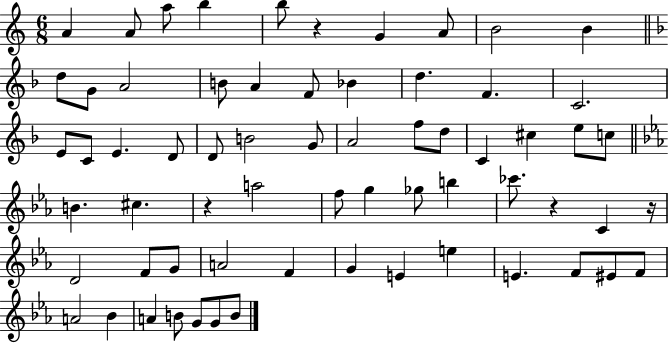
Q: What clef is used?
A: treble